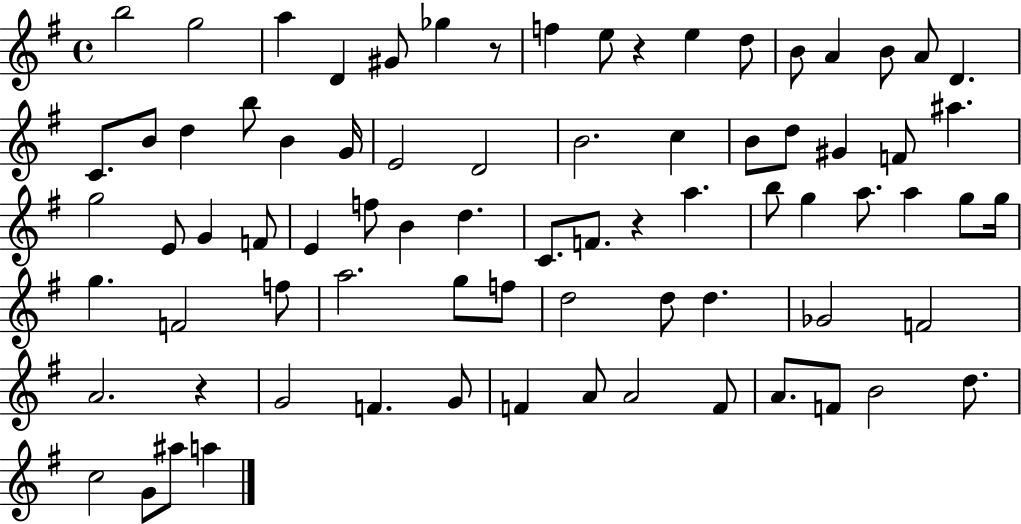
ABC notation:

X:1
T:
M:C
L:1/8
K:G
b4 g4 | a2 D2 ^G _g2 z | =f2 e z2 e2 d | B A2 B A D3 |
C3/2 B d2 b B2 G/2 | E4 D4 | B6 c2 | B d ^G2 =F ^a3 |
g4 E G2 =F | E2 =f B2 d3 | C3/2 =F3/2 z2 a3 | b g2 a3/2 a2 g g/2 |
g3 =F4 =f | a6 g =f | d4 d d3 | _G4 =F4 |
A6 z2 | G4 =F3 G | =F2 A A4 =F | A3/2 =F B4 d3/2 |
c4 G ^a =a2 |]